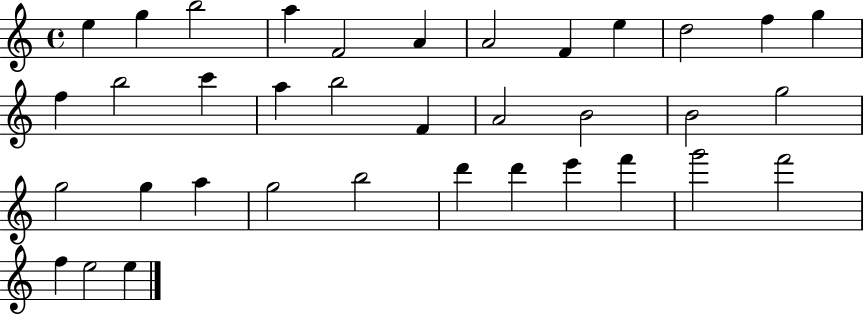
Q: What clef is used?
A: treble